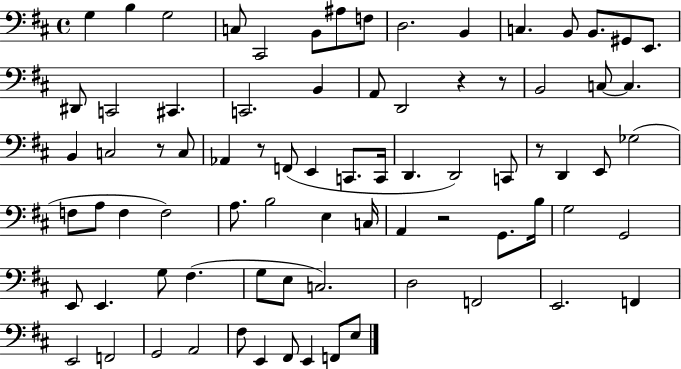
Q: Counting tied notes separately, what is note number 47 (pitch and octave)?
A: C3